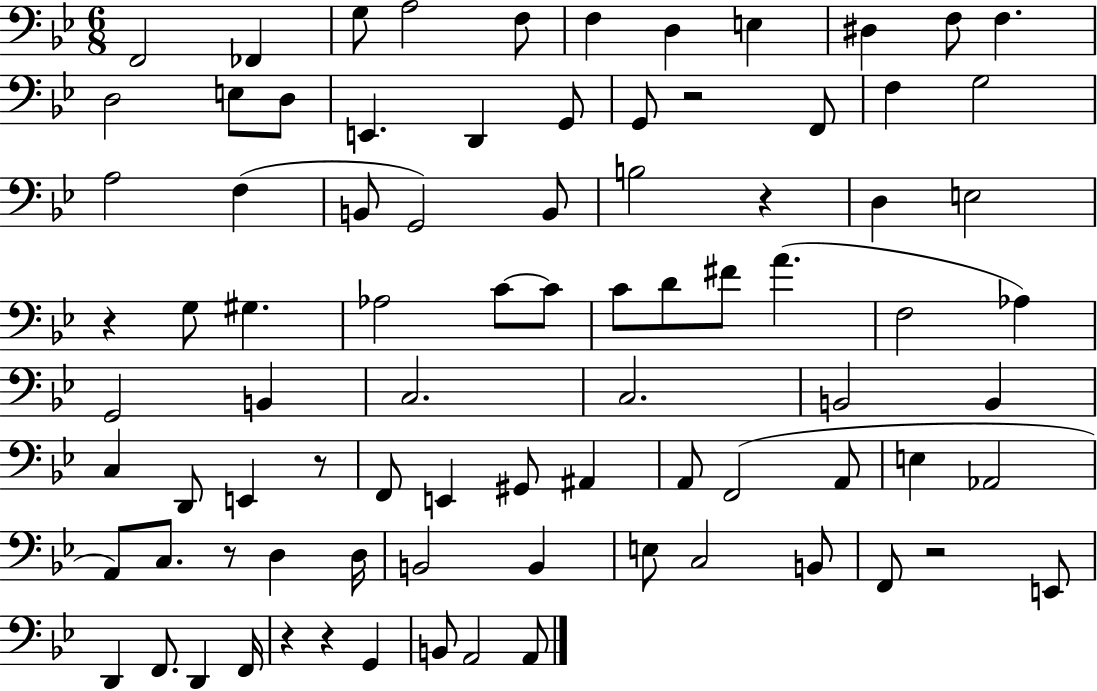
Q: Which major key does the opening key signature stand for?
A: Bb major